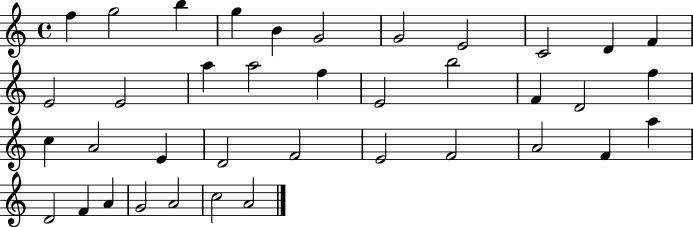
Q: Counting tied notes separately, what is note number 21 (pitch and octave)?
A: F5